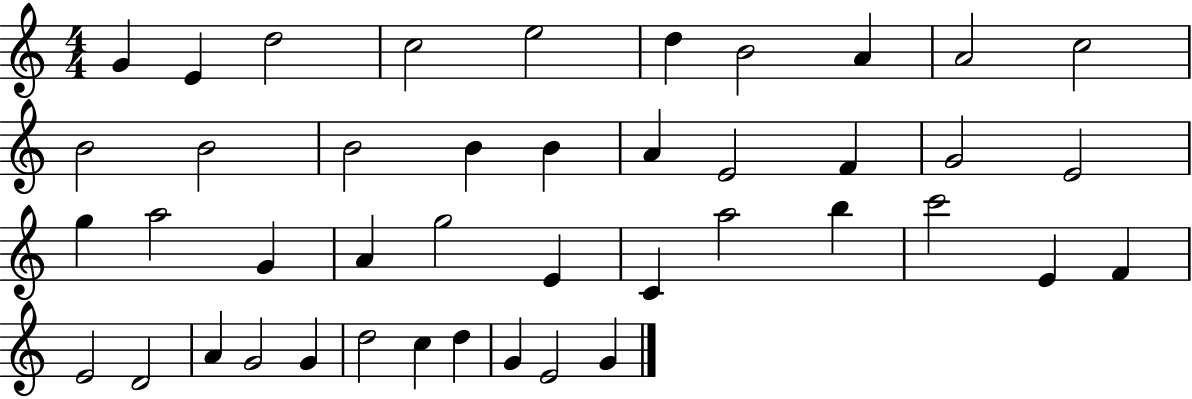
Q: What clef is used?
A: treble